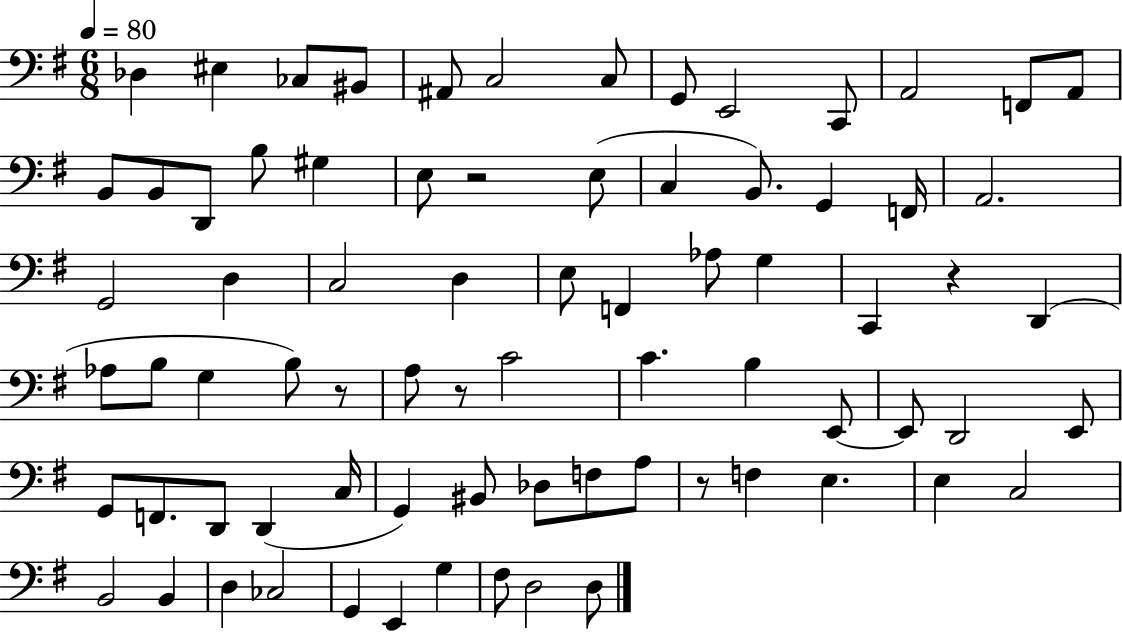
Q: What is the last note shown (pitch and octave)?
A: D3